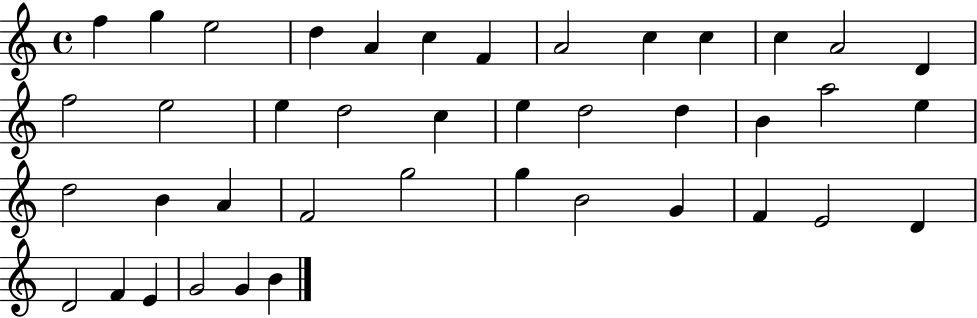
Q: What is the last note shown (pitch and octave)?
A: B4